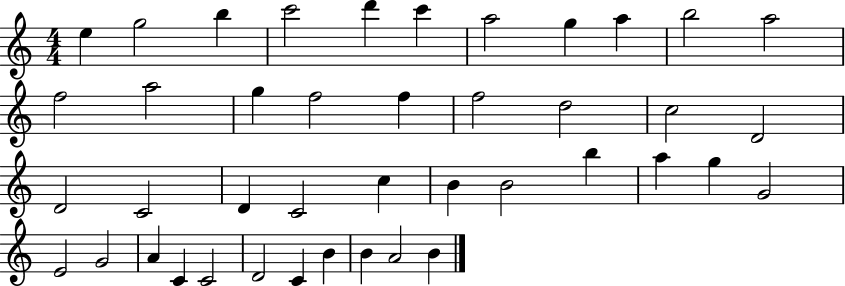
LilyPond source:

{
  \clef treble
  \numericTimeSignature
  \time 4/4
  \key c \major
  e''4 g''2 b''4 | c'''2 d'''4 c'''4 | a''2 g''4 a''4 | b''2 a''2 | \break f''2 a''2 | g''4 f''2 f''4 | f''2 d''2 | c''2 d'2 | \break d'2 c'2 | d'4 c'2 c''4 | b'4 b'2 b''4 | a''4 g''4 g'2 | \break e'2 g'2 | a'4 c'4 c'2 | d'2 c'4 b'4 | b'4 a'2 b'4 | \break \bar "|."
}